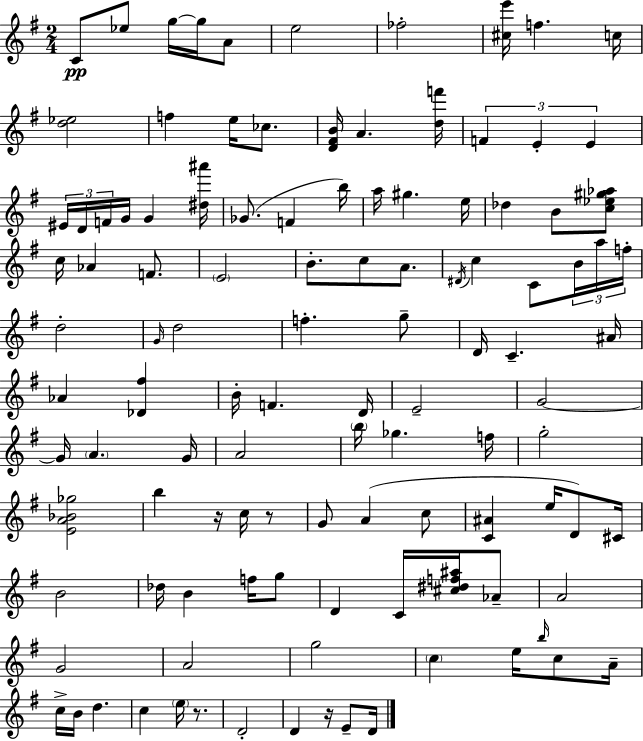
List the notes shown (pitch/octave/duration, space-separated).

C4/e Eb5/e G5/s G5/s A4/e E5/h Fb5/h [C#5,E6]/s F5/q. C5/s [D5,Eb5]/h F5/q E5/s Cb5/e. [D4,F#4,B4]/s A4/q. [D5,F6]/s 3(F4/q E4/q E4/q) 3(E#4/s D4/s F4/s) G4/s G4/q [D#5,A#6]/s Gb4/e. F4/q B5/s A5/s G#5/q. E5/s Db5/q B4/e [C5,Eb5,G#5,Ab5]/e C5/s Ab4/q F4/e. E4/h B4/e. C5/e A4/e. {D#4/s} C5/q C4/e 3(B4/s A5/s F5/s) D5/h {G4/s} D5/h F5/q. G5/e D4/s C4/q. A#4/s Ab4/q [Db4,F#5]/q B4/s F4/q. D4/s E4/h G4/h G4/s A4/q. G4/s A4/h B5/s Gb5/q. F5/s G5/h [E4,A4,Bb4,Gb5]/h B5/q R/s C5/s R/e G4/e A4/q C5/e [C4,A#4]/q E5/s D4/e C#4/s B4/h Db5/s B4/q F5/s G5/e D4/q C4/s [C#5,D#5,F5,A#5]/s Ab4/e A4/h G4/h A4/h G5/h C5/q E5/s {B5/s} C5/e A4/s C5/s B4/s D5/q. C5/q E5/s R/e. D4/h D4/q R/s E4/e D4/s